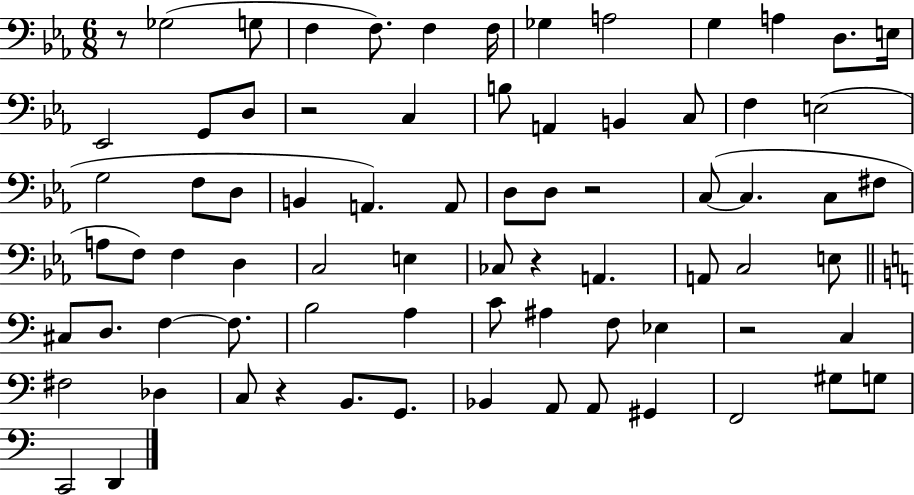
X:1
T:
M:6/8
L:1/8
K:Eb clef=bass
z (_G,4 =G, | F,2 F,3/2) F,2 F,/2 | _G,2 =A,4 | G,2 =A,2 D,3/2 =E,/2 |
E,,4 G,, D, | z4 C,2 | =B, =A,,2 =B,,2 C, | F,2 (=E,4 |
G,4 F, D, | =B,,2 =A,,3) =A,, | D, D, z4 | (C,- C,3 C, ^F, |
=A, F,) F,2 D,2 | C,4 =E,2 | _C, z2 =A,,3 | =A,, C,4 =E, ||
K:C clef=bass
^C, D,3/2 F,2- F,3/2 | B,4 A,2 | C ^A,2 F, _E,2 | z4 C,2 |
^F,4 _D,2 | C, z2 B,,3/2 G,,3/2 | _B,,2 A,, A,, ^G,,2 | F,,4 ^G, =G, |
C,,4 D,,2 |]